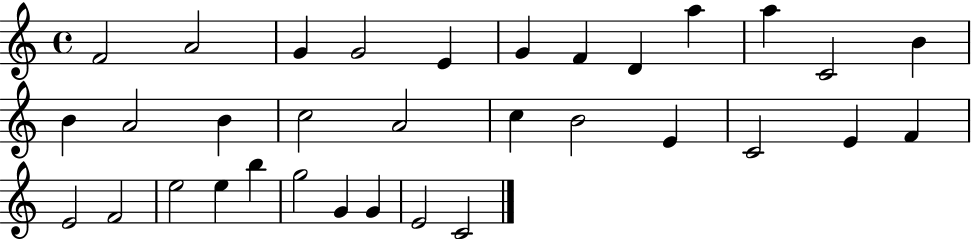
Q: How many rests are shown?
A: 0